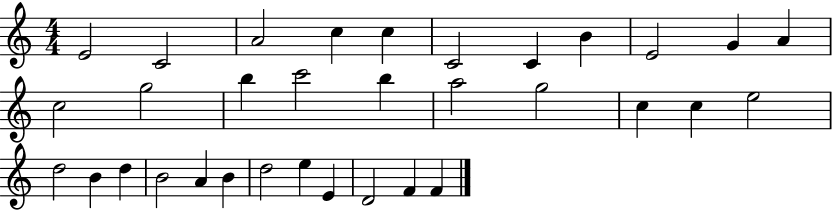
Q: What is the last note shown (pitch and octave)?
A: F4